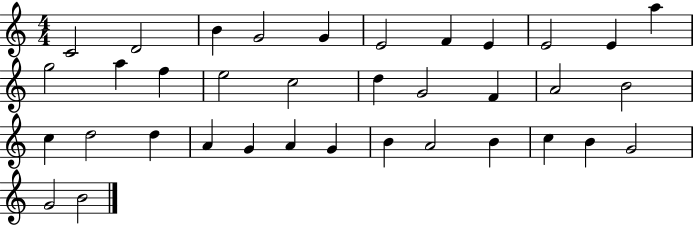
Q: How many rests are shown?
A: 0